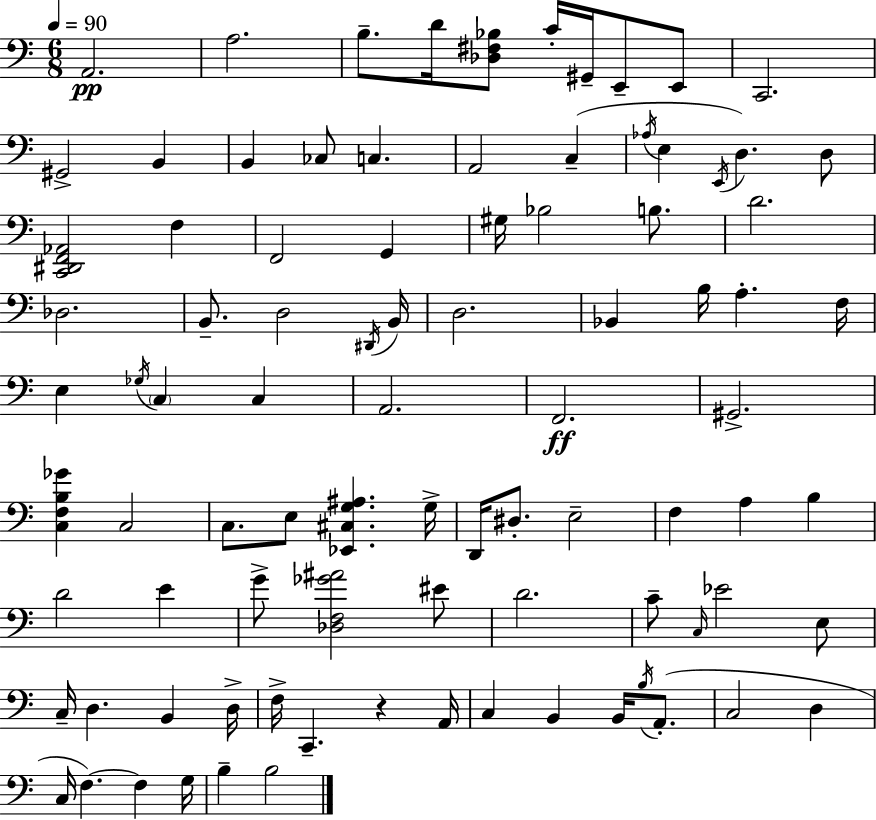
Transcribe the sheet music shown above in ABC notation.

X:1
T:
M:6/8
L:1/8
Q:1/4=90
K:Am clef=bass
!pp!A,,6 | A,6 | !tenuto!B,3/2 D/2 [_D,^F,_B,] .C/2 !tenuto!^G,,/2 !tenuto!E,, E,, | C,,6 |
!accent!^G,,4 B,,2 | B,,2 _C, =C,3 | A,,4 (!tenuto!C,2 | {/_A,/2} E,2 {/E,,/2} D,3) D, |
[C,,^D,,F,,_A,,]4 F,2 | F,,4 G,,2 | ^G,/2 _B,4 =B,3/2 | D6 |
_D,6 | !tenuto!B,,3/2 D,4 {/^D,,/2} B,,/2 | D,6 | _B,,2 =B,/2 .A,3 F,/2 |
E,2 {/_G,/2} C,2 C,2 | A,,6 | !ff!F,,6 | !accent!^G,,6 |
[C,F,B,_G]2 C,4 | C,3/2 E, [_E,,^C,G,^A,]3 !accent!G,/2 | D,,/2 .^D,3/2 !tenuto!E,4 | F,2 A,2 B,2 |
D4 E2 | !accent!G [_D,F,_G^A]4 ^E | D6 | !tenuto!C {C,/2} _E4 =E, |
!tenuto!C,/2 D,3 B,,2 !accent!D,/2 | !accent!F,/2 !tenuto!C,,3 z2 A,,/2 | C,2 B,,2 B,,/2 {/B,/2} (.A,,3/2 | C,4 D,2 |
C,/2 F,3-) F,2 G,/2 | !tenuto!B,2 B,4 |]